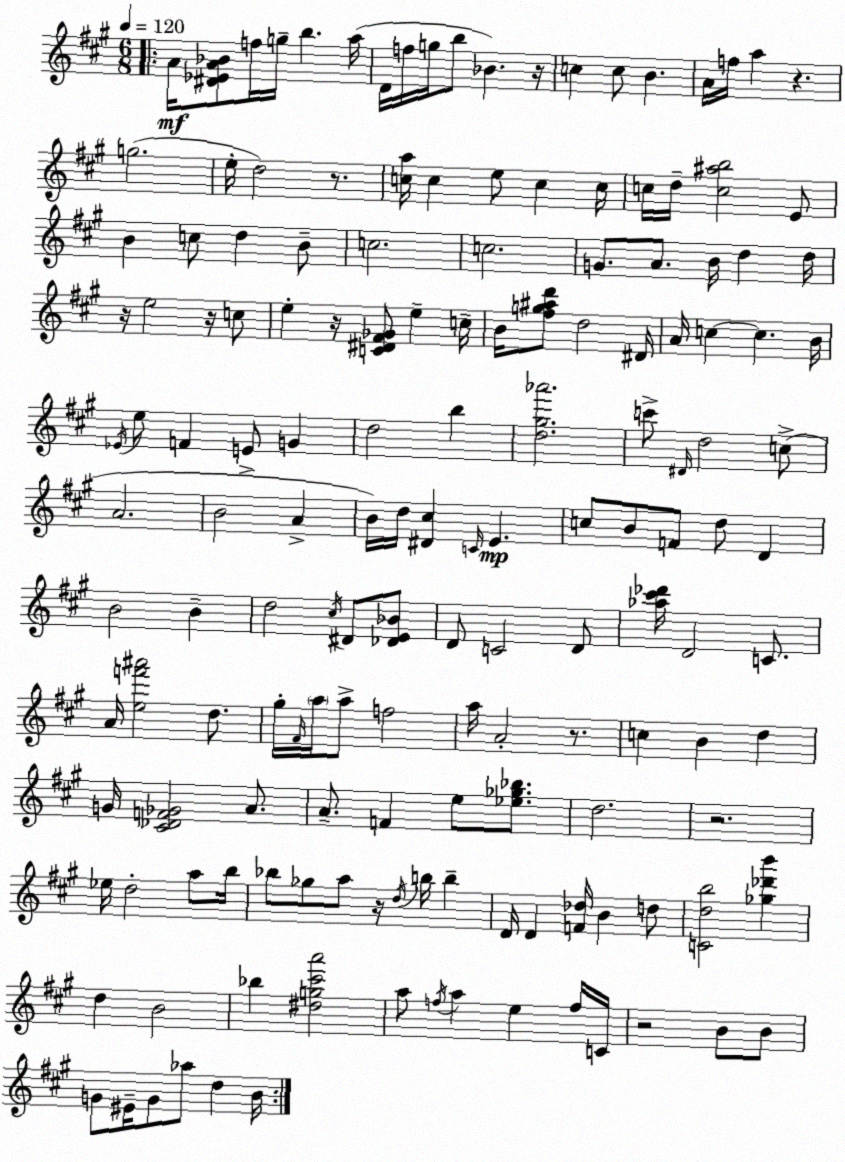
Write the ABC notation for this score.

X:1
T:
M:6/8
L:1/8
Q:1/4=120
K:A
|: !mf!A/2 [^D_EA_B] =f/2 !tenuto!=g/2 =b3 (a/2 | D/2 =f/2 =g/2 b _B3) z/2 | =c2 =c B3 | A/2 =f/2 a2 z3 |
(=g6 | .e/2 d4) z3/2 | [=ca]/2 =c2 e =c2 =c/2 | =c/2 !tenuto!d/2 [=c^ab]4 E |
B2 =c d2 !tenuto!B | =c6 | =c6 | =G3/2 A3/2 B/2 d2 d/2 |
z/2 e4 z/2 =c | .e2 z/2 [=C^DF_G] !tenuto!e2 !tenuto!=c/2 | B/2 [f=g^ad'] d4 ^D/2 | A/2 =c2- =c3 B/2 |
{/_E/2} =e =F2 !accent!=E =G2 | d4 b2 | [dg_a']6 | !accent!=c' {^D/2} =d4 (!accent!=c |
A6 | B4 !accent!A2 | B/2) d/2 [^Dc]2 {=C/2} !mp!E3 | =c B =F d D2 |
B4 !tenuto!B2 | d4 {/c/2} ^D [_DE_B] | D =C4 D | [_ac'_d']/2 =D4 =C3/2 |
A/2 [e=f'^a']4 d3/2 | .g/2 {F/2} a/2 !accent!a =f4 | a/2 .A4 z3/2 | =c2 B2 d2 |
=G/2 [C_D=F_G]4 A3/2 | !tenuto!A3/2 =F2 e [_e_g_b]3/2 | d6 | z6 |
_e/2 .d4 a b/2 | _b _g a z/2 {/d/2} =b/2 !tenuto!=b2 | D/2 D2 [=F_d]/2 B2 =d | [=Cdb]4 [_g_d'b']2 |
d2 B4 | _b2 [^d=gc'a']4 | a {/=f/2} a2 e2 =f/2 =C/2 | z4 B B |
=G !tenuto!^E/2 =G _a d2 B/2 :|